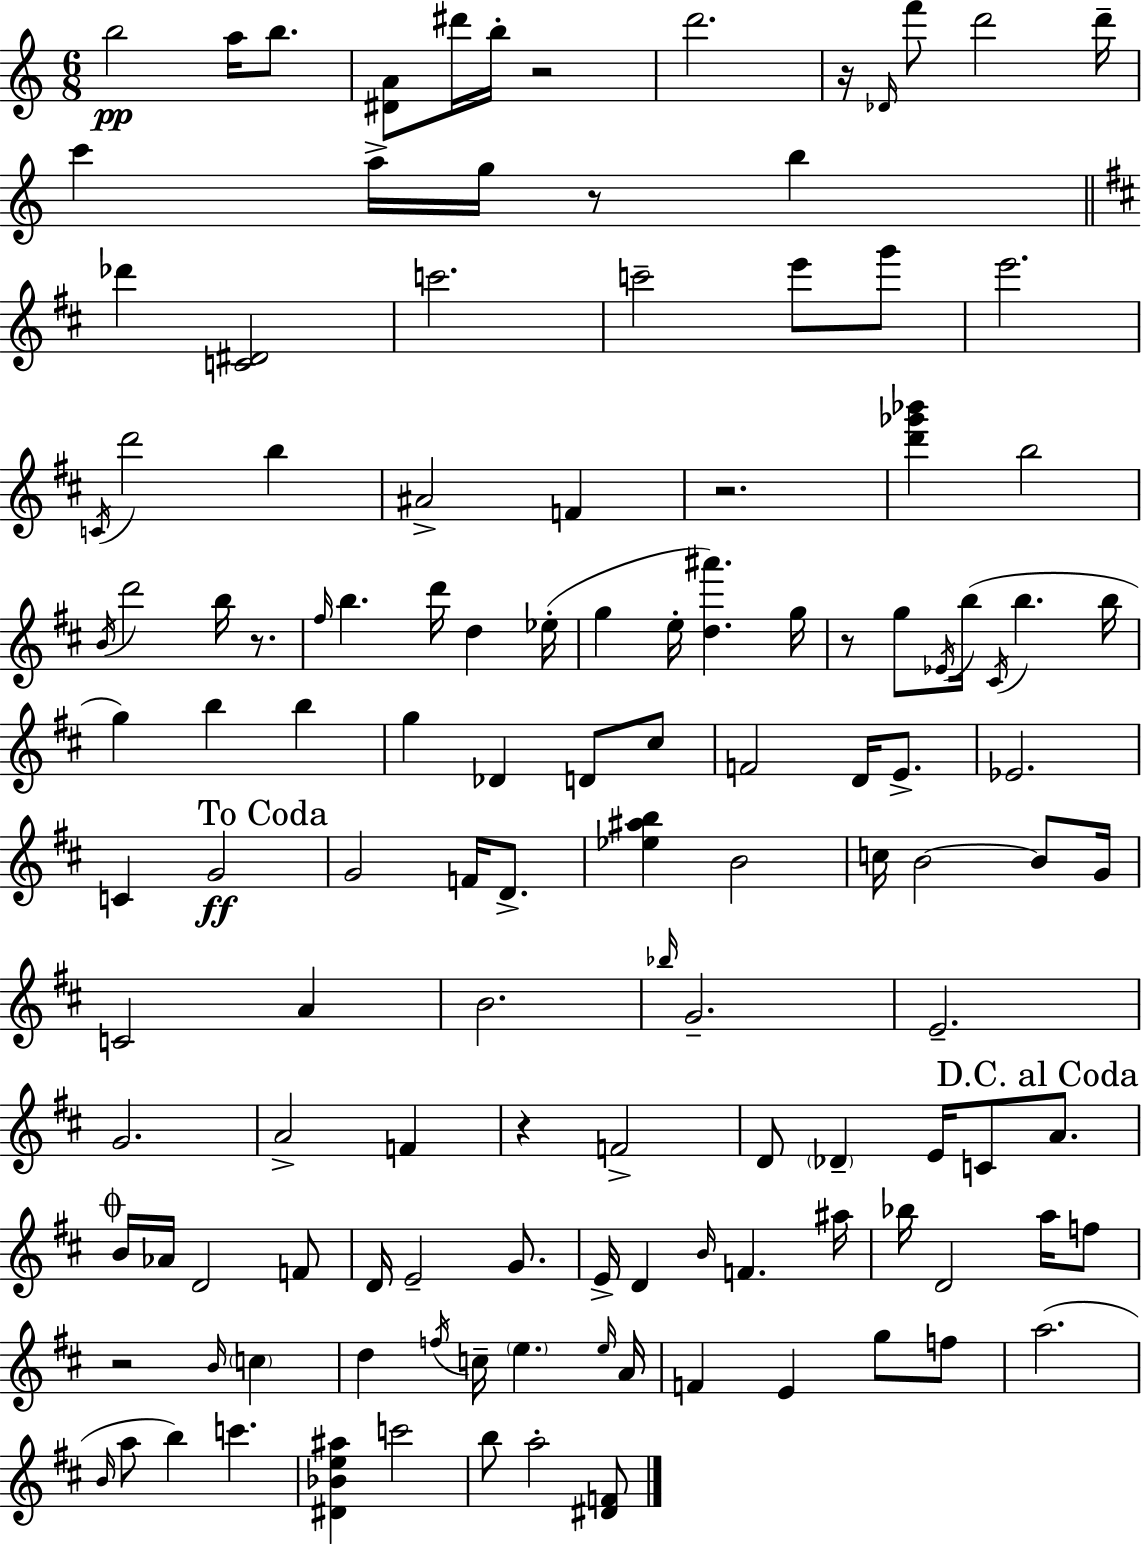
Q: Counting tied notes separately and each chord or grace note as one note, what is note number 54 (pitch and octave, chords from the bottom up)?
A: C#5